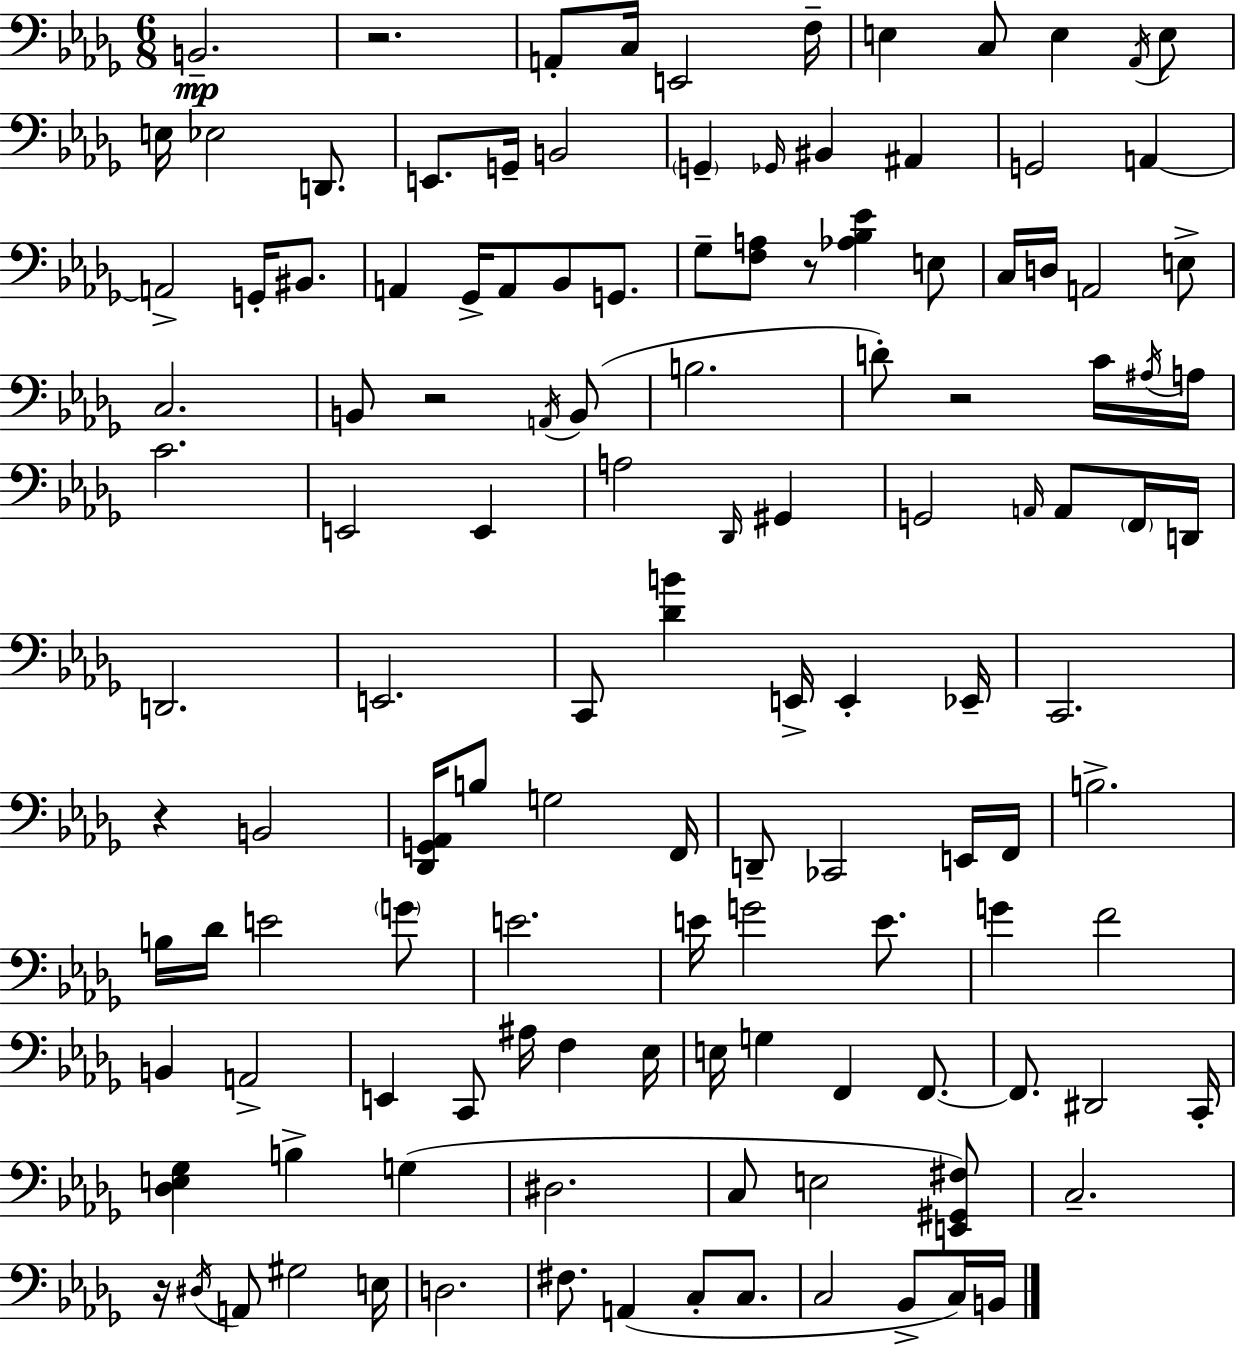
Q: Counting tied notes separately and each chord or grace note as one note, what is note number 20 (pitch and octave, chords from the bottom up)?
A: A#2